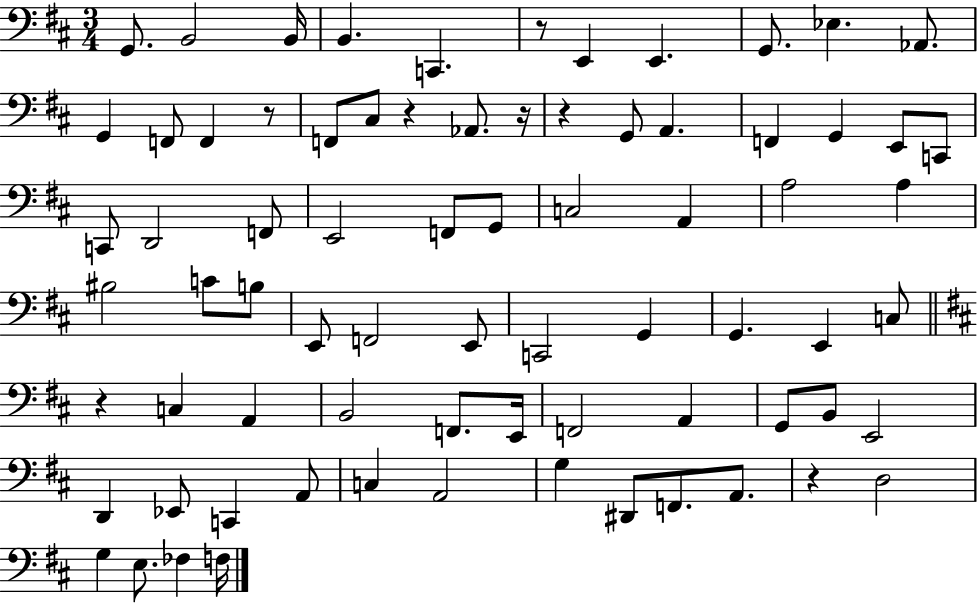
G2/e. B2/h B2/s B2/q. C2/q. R/e E2/q E2/q. G2/e. Eb3/q. Ab2/e. G2/q F2/e F2/q R/e F2/e C#3/e R/q Ab2/e. R/s R/q G2/e A2/q. F2/q G2/q E2/e C2/e C2/e D2/h F2/e E2/h F2/e G2/e C3/h A2/q A3/h A3/q B#3/h C4/e B3/e E2/e F2/h E2/e C2/h G2/q G2/q. E2/q C3/e R/q C3/q A2/q B2/h F2/e. E2/s F2/h A2/q G2/e B2/e E2/h D2/q Eb2/e C2/q A2/e C3/q A2/h G3/q D#2/e F2/e. A2/e. R/q D3/h G3/q E3/e. Fb3/q F3/s